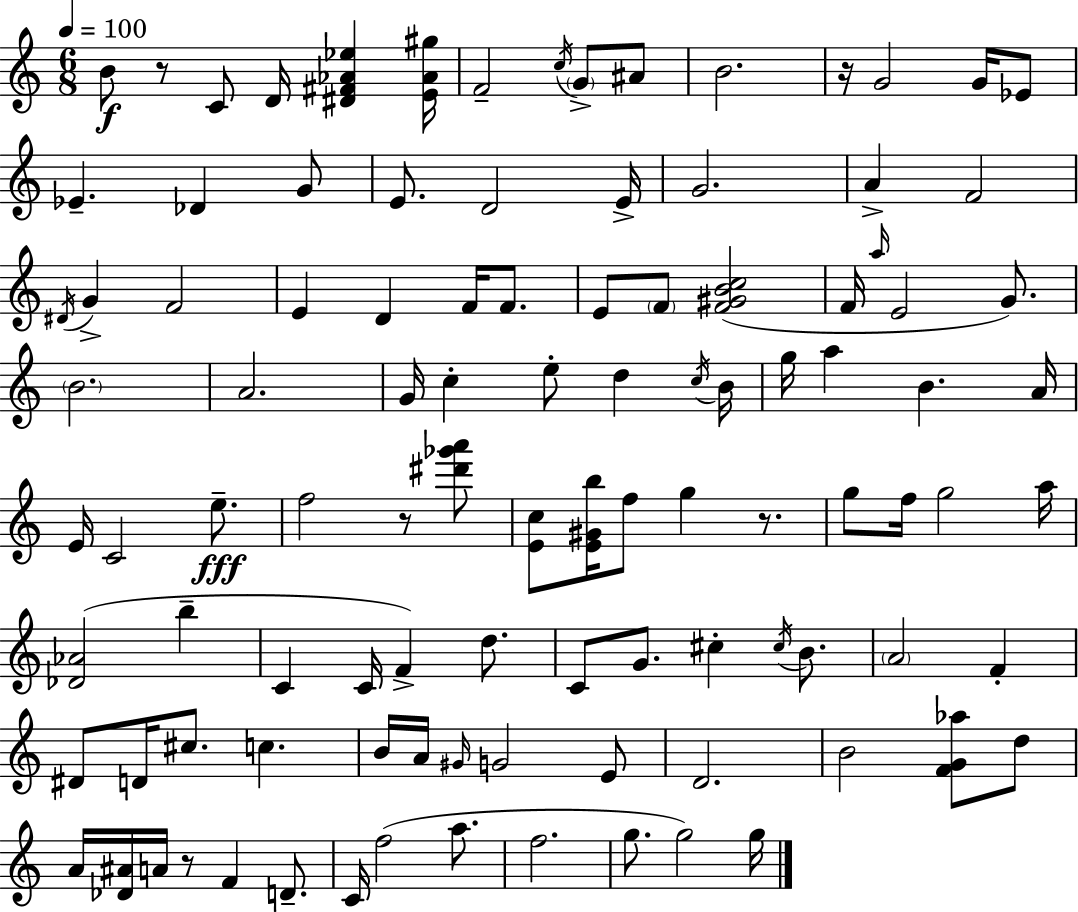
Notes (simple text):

B4/e R/e C4/e D4/s [D#4,F#4,Ab4,Eb5]/q [E4,Ab4,G#5]/s F4/h {C5/s} G4/e A#4/e B4/h. R/s G4/h G4/s Eb4/e Eb4/q. Db4/q G4/e E4/e. D4/h E4/s G4/h. A4/q F4/h {D#4/s} G4/q F4/h E4/q D4/q F4/s F4/e. E4/e F4/e [F4,G#4,B4,C5]/h F4/s {A5/s} E4/h G4/e. B4/h. A4/h. G4/s C5/q E5/e D5/q {C5/s} B4/s G5/s A5/q B4/q. A4/s E4/s C4/h E5/e. F5/h R/e [D#6,Gb6,A6]/e [E4,C5]/e [E4,G#4,B5]/s F5/e G5/q R/e. G5/e F5/s G5/h A5/s [Db4,Ab4]/h B5/q C4/q C4/s F4/q D5/e. C4/e G4/e. C#5/q {C#5/s} B4/e. A4/h F4/q D#4/e D4/s C#5/e. C5/q. B4/s A4/s {G#4/s} G4/h E4/e D4/h. B4/h [F4,G4,Ab5]/e D5/e A4/s [Db4,A#4]/s A4/s R/e F4/q D4/e. C4/s F5/h A5/e. F5/h. G5/e. G5/h G5/s